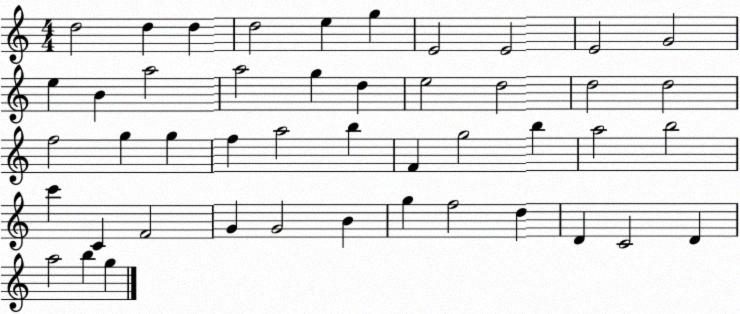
X:1
T:
M:4/4
L:1/8
K:C
d4 d2 d2 | d4 e2 g2 | E4 E4 | E4 G4 |
e2 B2 a4 | a4 g2 d2 | e4 d4 | d4 d4 |
f4 g2 g2 | f2 a4 b2 | F2 g4 b2 | a4 b4 |
c'2 C2 F4 | G2 G4 B2 | g2 f4 d2 | D2 C4 D2 |
a4 b2 g2 |]